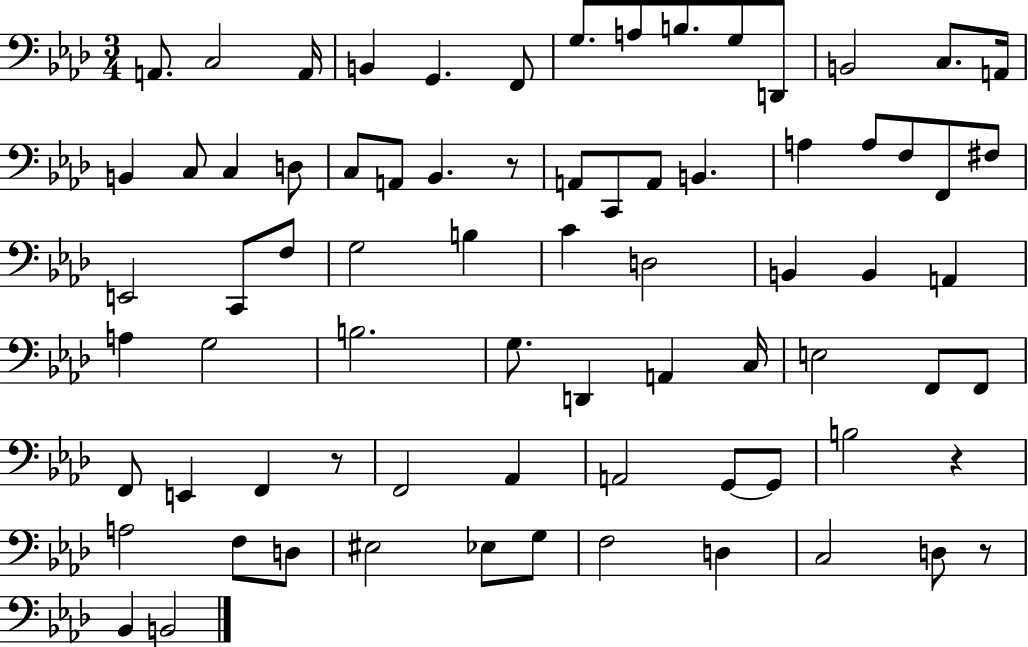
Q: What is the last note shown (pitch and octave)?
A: B2